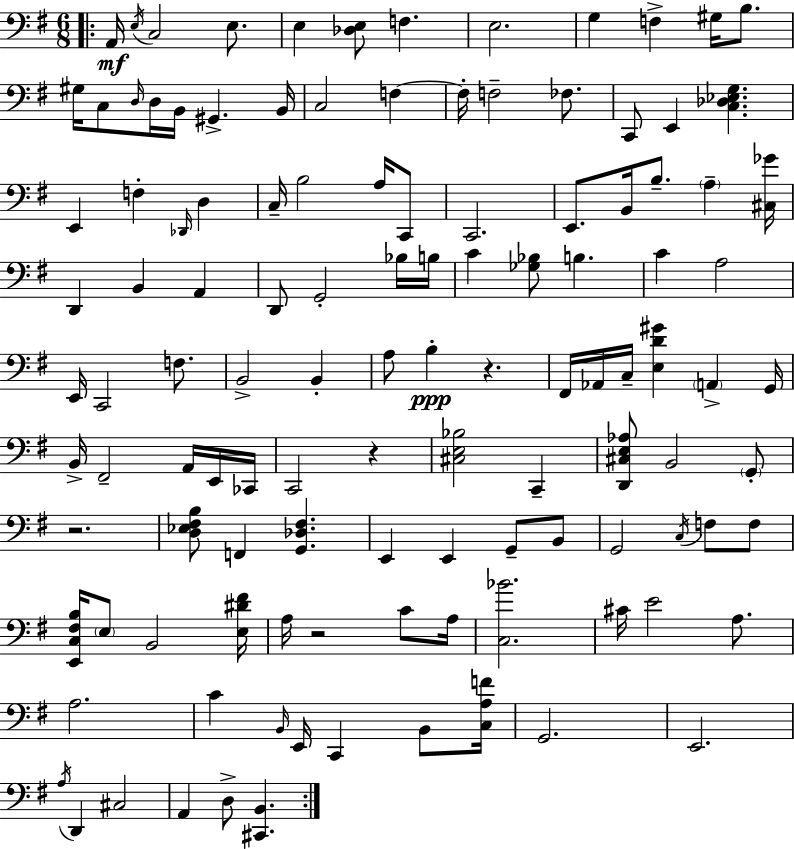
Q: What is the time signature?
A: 6/8